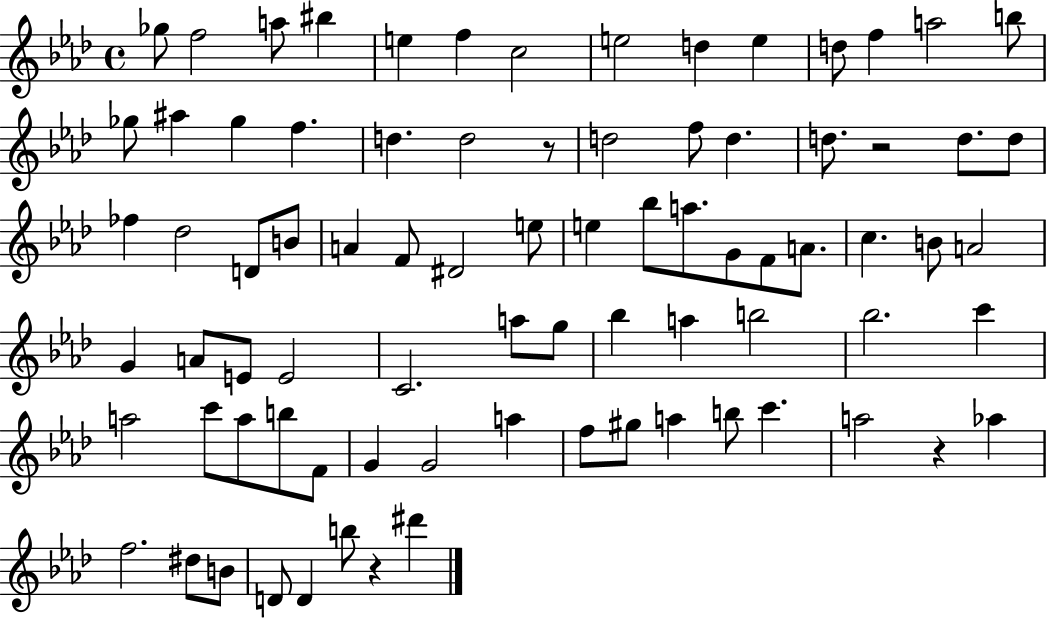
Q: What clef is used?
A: treble